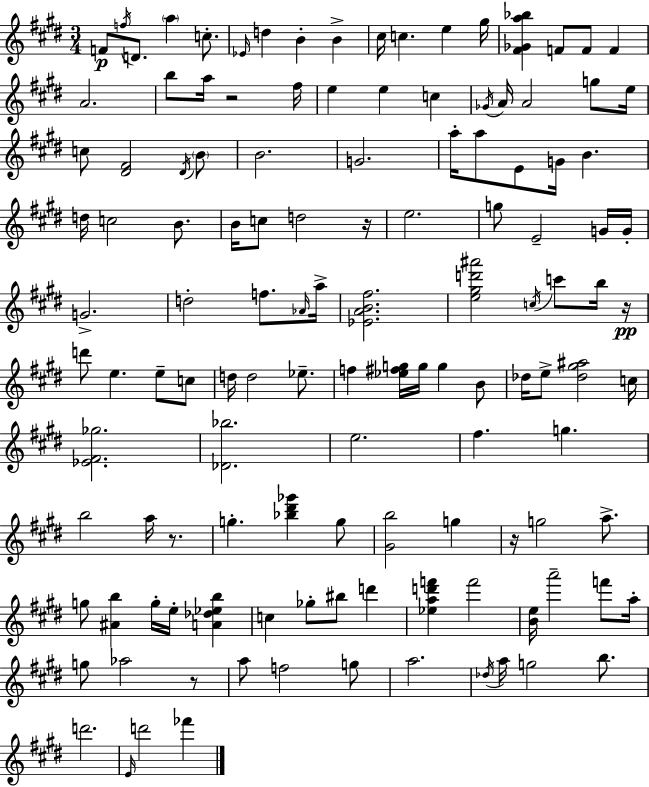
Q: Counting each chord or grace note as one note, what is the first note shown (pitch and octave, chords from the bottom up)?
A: F4